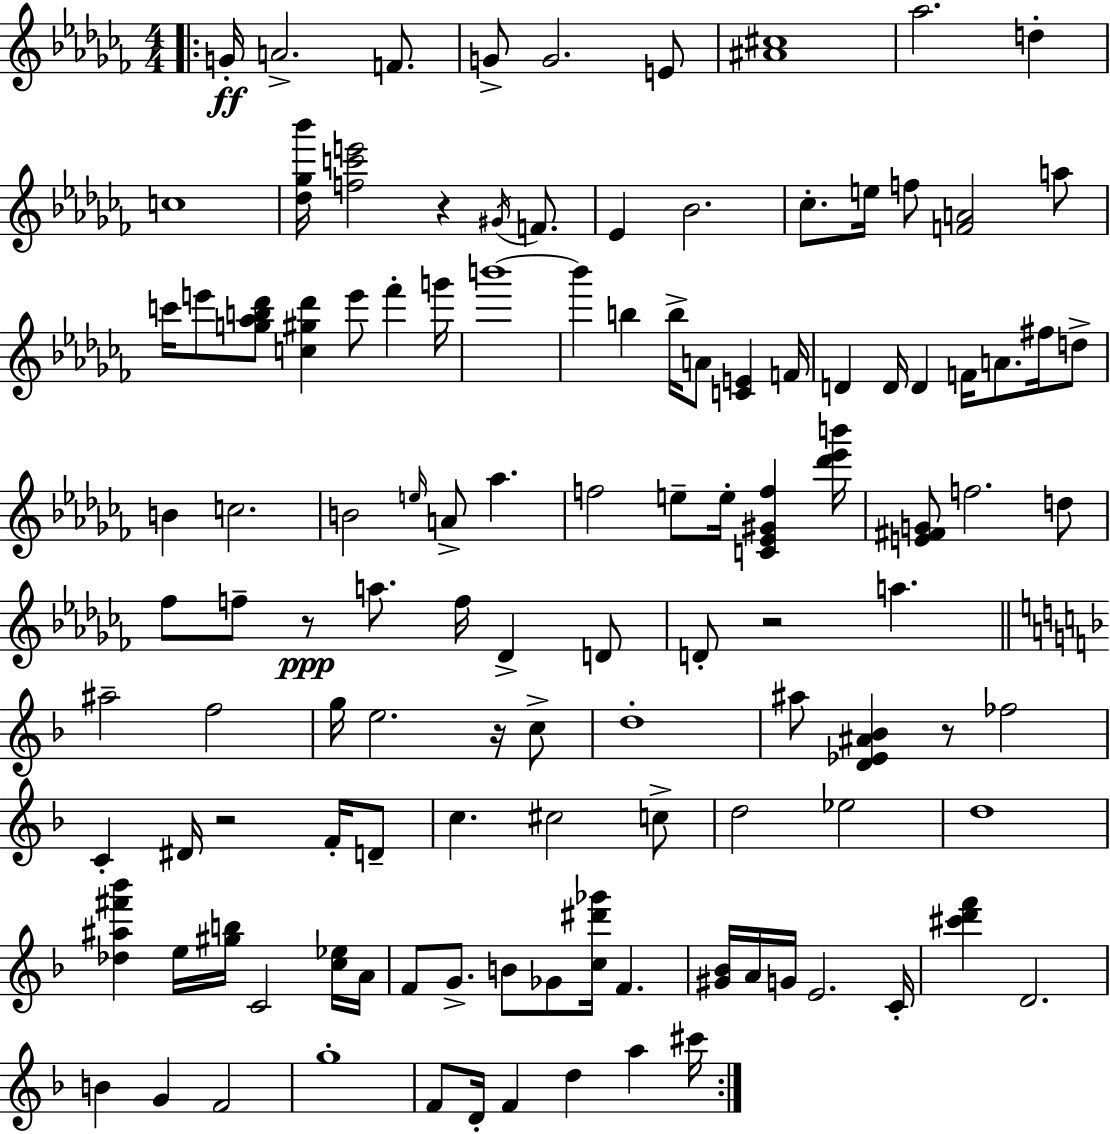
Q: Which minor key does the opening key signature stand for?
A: Ab minor